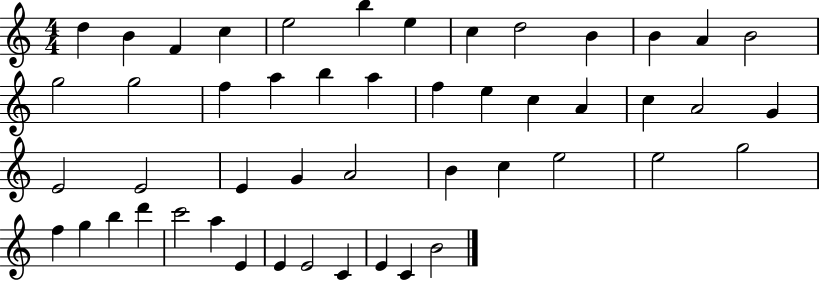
{
  \clef treble
  \numericTimeSignature
  \time 4/4
  \key c \major
  d''4 b'4 f'4 c''4 | e''2 b''4 e''4 | c''4 d''2 b'4 | b'4 a'4 b'2 | \break g''2 g''2 | f''4 a''4 b''4 a''4 | f''4 e''4 c''4 a'4 | c''4 a'2 g'4 | \break e'2 e'2 | e'4 g'4 a'2 | b'4 c''4 e''2 | e''2 g''2 | \break f''4 g''4 b''4 d'''4 | c'''2 a''4 e'4 | e'4 e'2 c'4 | e'4 c'4 b'2 | \break \bar "|."
}